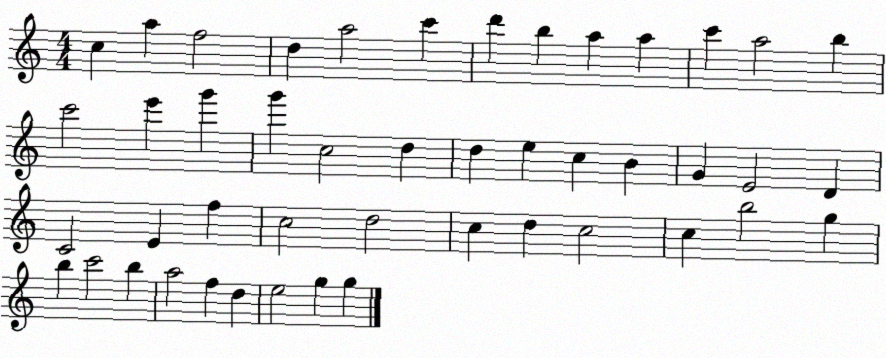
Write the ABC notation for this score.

X:1
T:
M:4/4
L:1/8
K:C
c2 a2 f4 | d2 a4 c'2 | d'2 b2 a2 a2 | c'2 a4 b2 |
c'4 e'2 g'2 | g'2 c4 d2 | d2 e2 c2 B2 | G2 E4 D2 |
C4 E2 f2 | c4 d4 | c2 d2 c4 | c2 b4 g2 |
b2 c'4 b2 | a4 f2 d2 | e4 g2 g2 |]